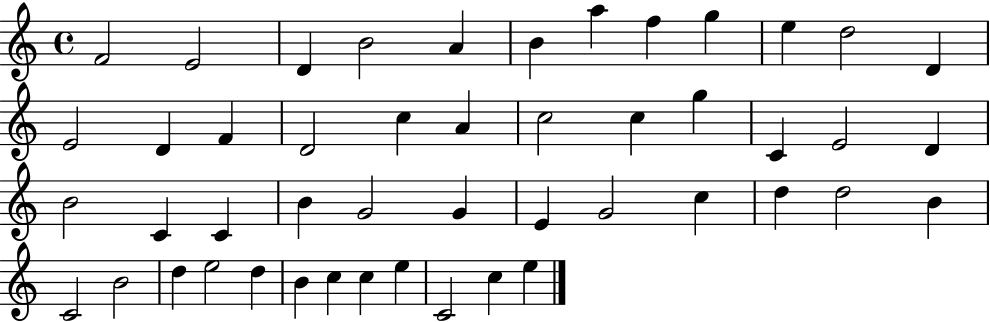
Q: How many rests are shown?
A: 0